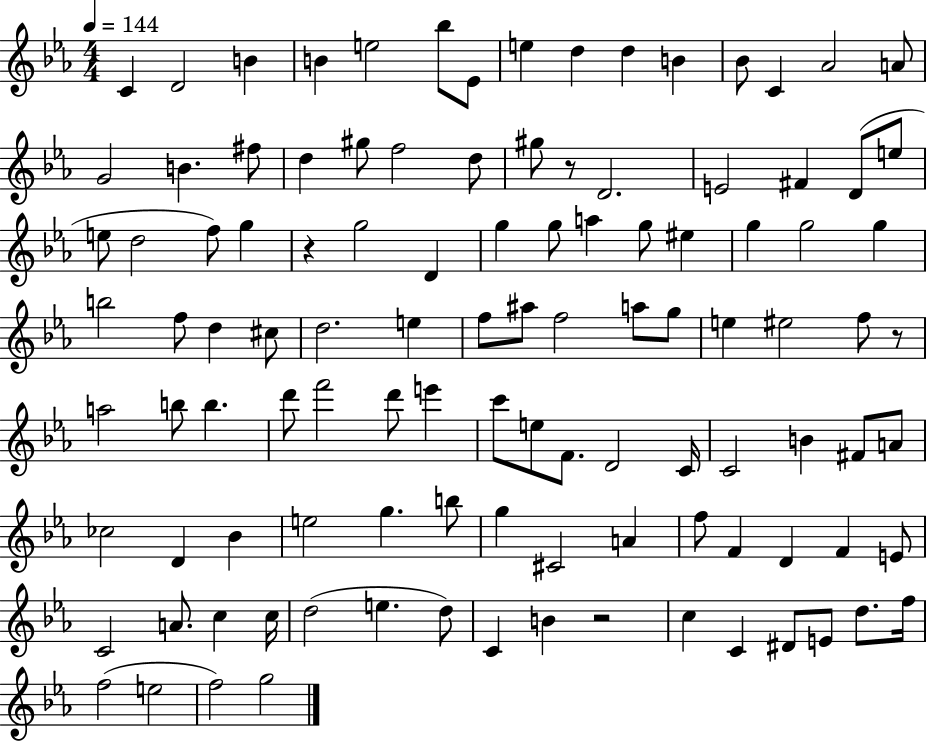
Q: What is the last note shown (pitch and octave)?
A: G5